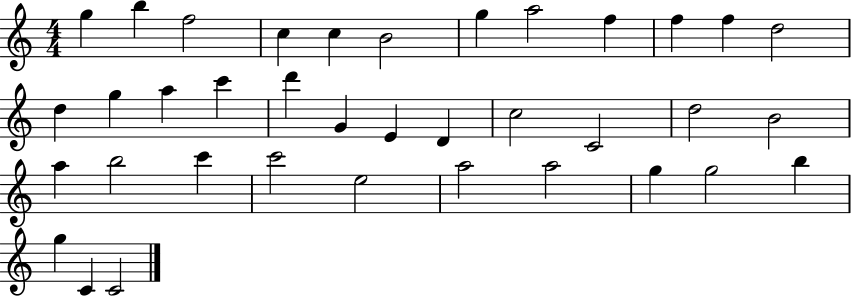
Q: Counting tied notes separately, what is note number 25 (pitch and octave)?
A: A5